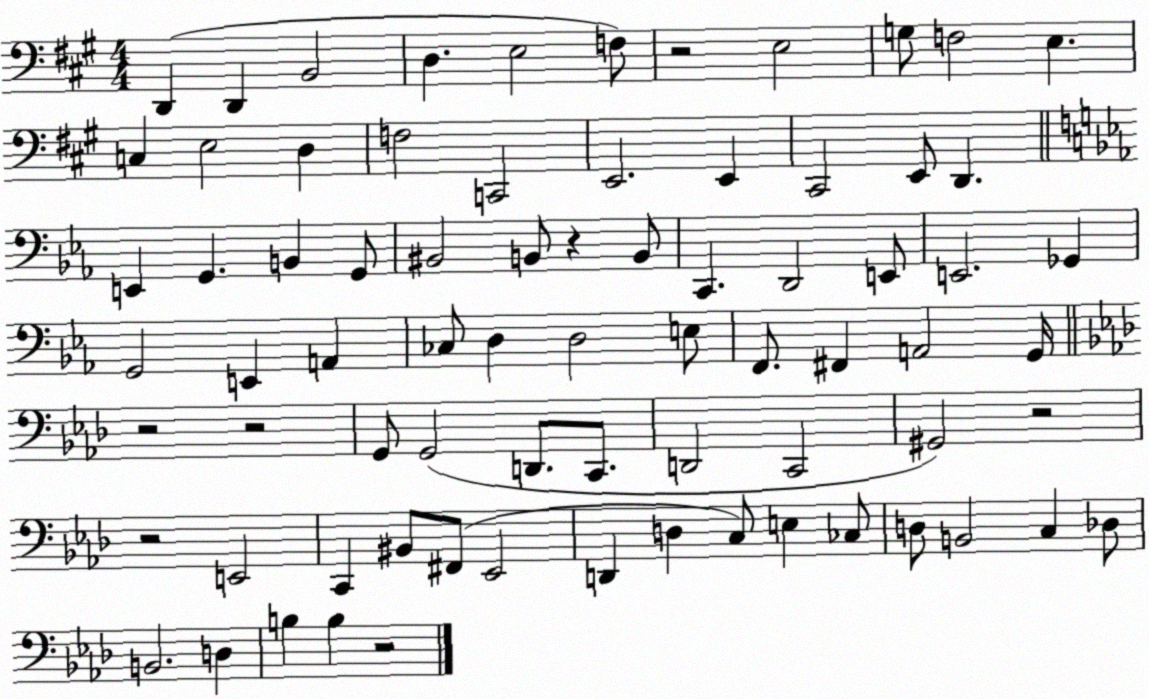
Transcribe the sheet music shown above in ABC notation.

X:1
T:
M:4/4
L:1/8
K:A clef=bass
(D,,2 D,,2 B,,4 | D,3 E,4 =F,) | z4 E,4 | =G, =F,4 E,3 |
=C,2 E,4 D,2 | =F,4 =C,,4 | E,,6 E,,2 | C,,4 E,, D,,3 ||
K:Cm clef=bass
=E,,2 G,,3 =B,,2 G,, | ^B,,4 =B,, z2 =B,, | C,,3 D,,4 =E,, | =E,,6 _G,,2 |
G,,4 =E,,2 =A,,2 | _C, D,2 D,4 =E, | F,,3/2 ^F,,2 =A,,4 G,,/2 ||
K:Ab clef=bass
z4 z4 | G,, (G,,4 =D,,3/2 C,,3/2 | =D,,4 C,,4 | ^G,,4) z4 |
z4 =E,,4 | C,,2 ^B,, (^F,, E,,4 | =D,,2 =D,2 C,) =E,2 _C, | =D, =B,,4 C,2 _D, |
=B,,6 =D,2 | =B,2 =B,2 z4 |]